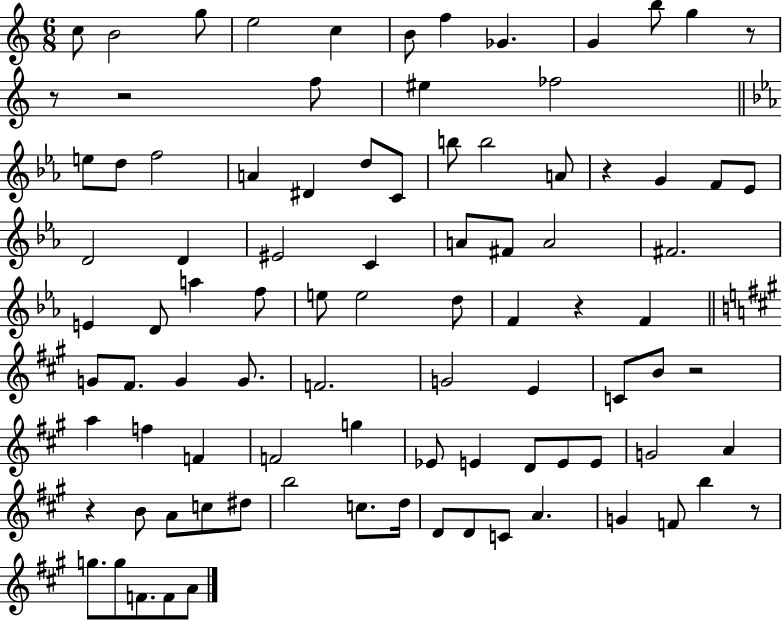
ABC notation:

X:1
T:
M:6/8
L:1/8
K:C
c B4 g | e4 c2 | B f2 _G3 | G2 b g2 z |
z z4 f | ^e2 _f4 ||
K:Eb
=e d f4 | =A2 ^D2 =d C | =b =b4 =A | z2 G2 F E |
D4 D2 | ^E4 C2 | =A ^F =A4 | ^F6 |
=E2 D =a2 f | =e =e4 d | F2 z2 F2 ||
K:A
=G F3/2 =G2 =G3/2 | =F6 | =G4 E2 | =C B z4 |
a2 =f2 =F2 | =F4 =g2 | _E =E2 D =E =E | =G4 A2 |
z2 B A =c ^d | b4 =c3/2 d/2 | D D =C A3 | =G2 =F b2 z |
=g3/2 =g =F3/2 =F A |]